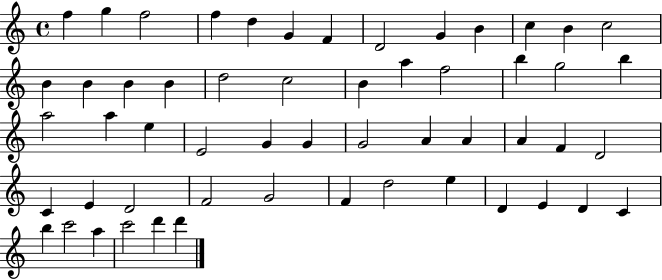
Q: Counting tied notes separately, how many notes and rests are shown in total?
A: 55